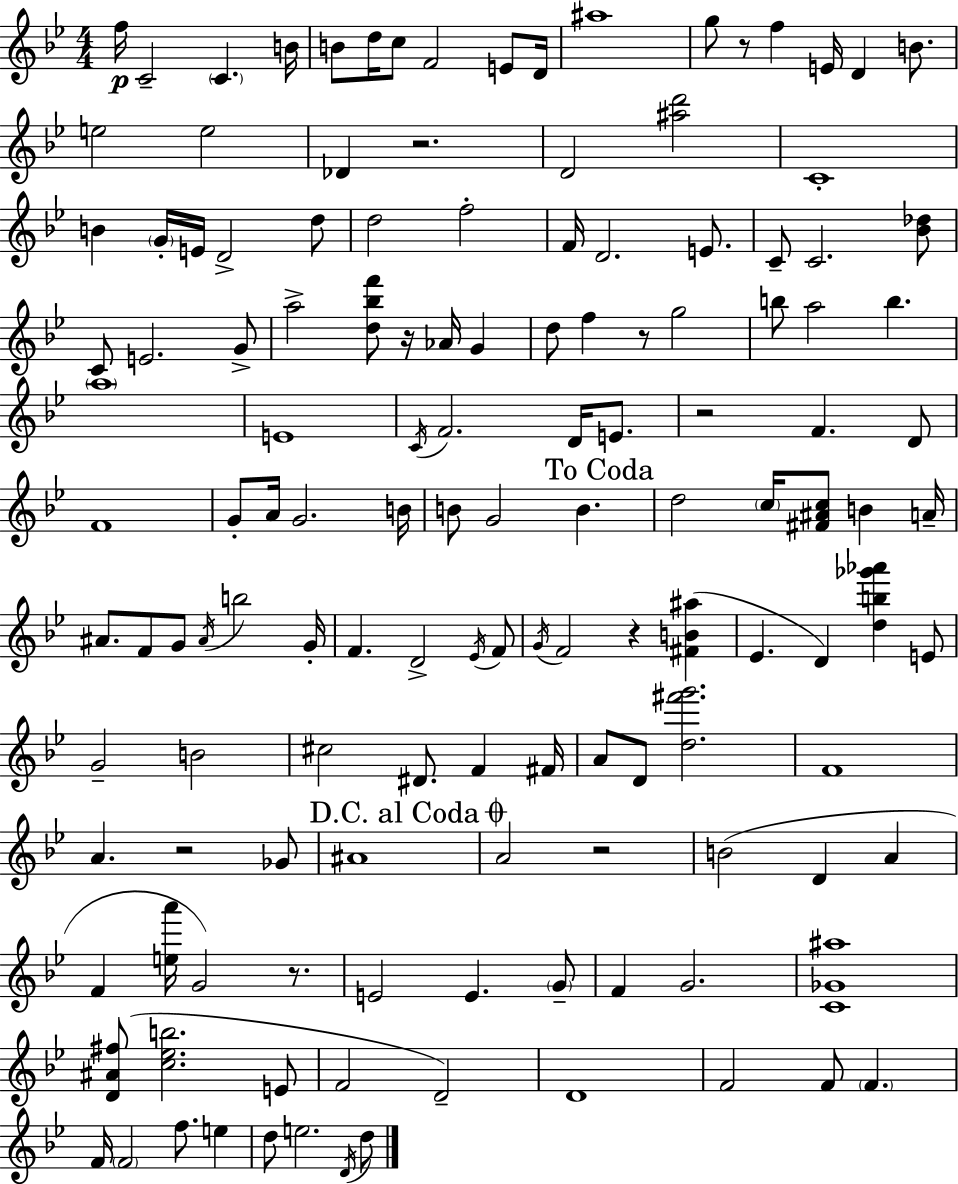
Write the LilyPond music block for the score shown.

{
  \clef treble
  \numericTimeSignature
  \time 4/4
  \key g \minor
  f''16\p c'2-- \parenthesize c'4. b'16 | b'8 d''16 c''8 f'2 e'8 d'16 | ais''1 | g''8 r8 f''4 e'16 d'4 b'8. | \break e''2 e''2 | des'4 r2. | d'2 <ais'' d'''>2 | c'1-. | \break b'4 \parenthesize g'16-. e'16 d'2-> d''8 | d''2 f''2-. | f'16 d'2. e'8. | c'8-- c'2. <bes' des''>8 | \break c'8 e'2. g'8-> | a''2-> <d'' bes'' f'''>8 r16 aes'16 g'4 | d''8 f''4 r8 g''2 | b''8 a''2 b''4. | \break \parenthesize a''1 | e'1 | \acciaccatura { c'16 } f'2. d'16 e'8. | r2 f'4. d'8 | \break f'1 | g'8-. a'16 g'2. b'16 | b'8 g'2 b'4. | \once \override Score.RehearsalMark.break-visibility = #begin-of-line-invisible \once \override Score.RehearsalMark.self-alignment-X = #RIGHT \mark "To Coda" d''2 \parenthesize c''16 <fis' ais' c''>8 b'4 a'16-- | \break ais'8. f'8 g'8 \acciaccatura { ais'16 } b''2 g'16-. | f'4. d'2-> \acciaccatura { ees'16 } f'8 | \acciaccatura { g'16 } f'2 r4 <fis' b' ais''>4( | ees'4. d'4) <d'' b'' ges''' aes'''>4 e'8 | \break g'2-- b'2 | cis''2 dis'8. f'4 fis'16 | a'8 d'8 <d'' fis''' g'''>2. | f'1 | \break a'4. r2 ges'8 | ais'1 | \once \override Score.RehearsalMark.break-visibility = #begin-of-line-invisible \once \override Score.RehearsalMark.self-alignment-X = #RIGHT \mark "D.C. al Coda" <>^\markup { \musicglyph "scripts.coda" } a'2 r2 | b'2( d'4 a'4 | \break f'4 <e'' a'''>16 g'2) r8. | e'2 e'4. \parenthesize g'8-- | f'4 g'2. | <c' ges' ais''>1 | \break <d' ais' fis''>8( <c'' ees'' b''>2. e'8 | f'2 d'2--) | d'1 | f'2 f'8 \parenthesize f'4. | \break f'16 \parenthesize f'2 f''8. e''4 | d''8 e''2. \acciaccatura { d'16 } d''8 | \bar "|."
}